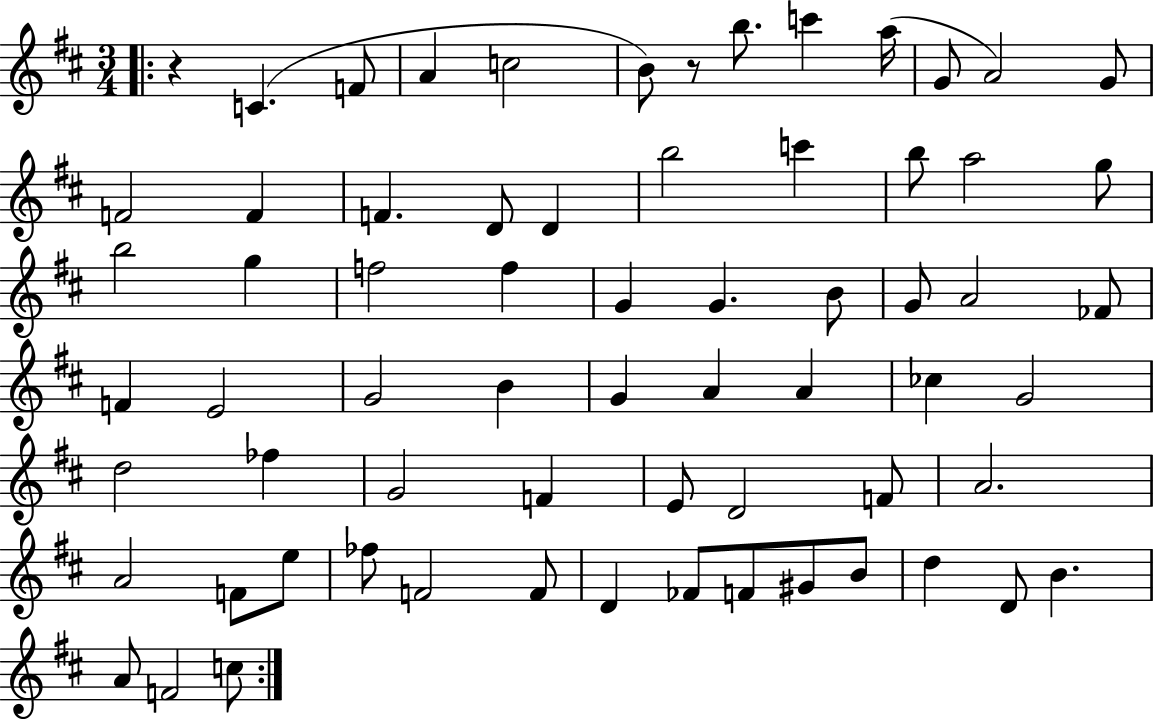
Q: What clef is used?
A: treble